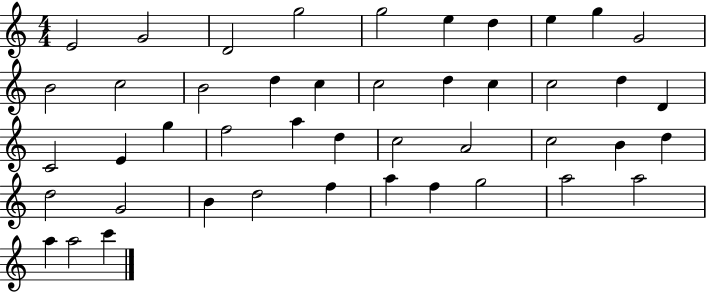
{
  \clef treble
  \numericTimeSignature
  \time 4/4
  \key c \major
  e'2 g'2 | d'2 g''2 | g''2 e''4 d''4 | e''4 g''4 g'2 | \break b'2 c''2 | b'2 d''4 c''4 | c''2 d''4 c''4 | c''2 d''4 d'4 | \break c'2 e'4 g''4 | f''2 a''4 d''4 | c''2 a'2 | c''2 b'4 d''4 | \break d''2 g'2 | b'4 d''2 f''4 | a''4 f''4 g''2 | a''2 a''2 | \break a''4 a''2 c'''4 | \bar "|."
}